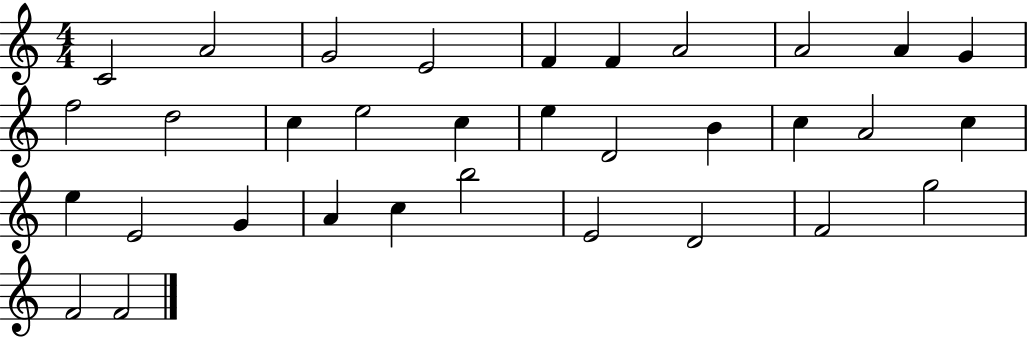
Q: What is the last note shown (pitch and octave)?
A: F4